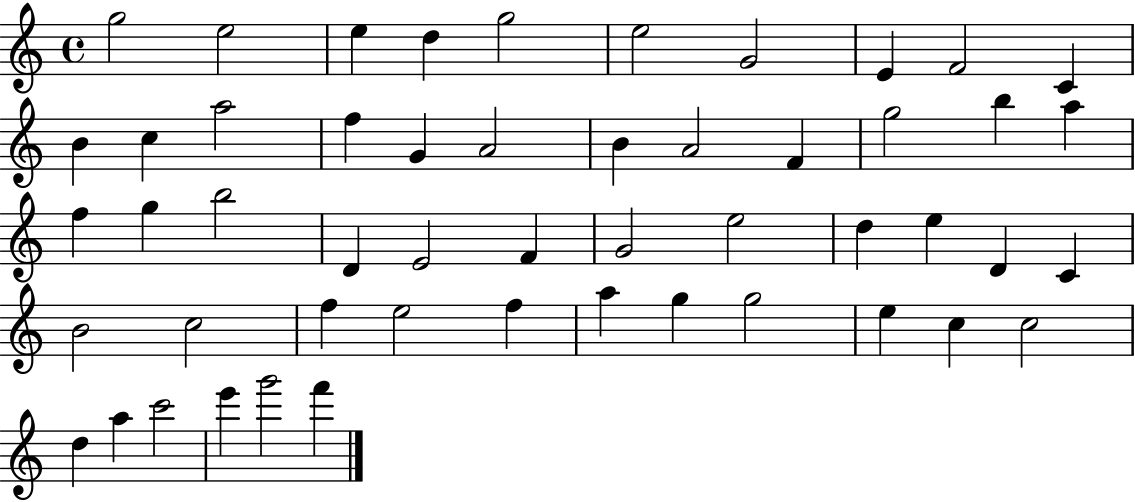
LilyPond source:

{
  \clef treble
  \time 4/4
  \defaultTimeSignature
  \key c \major
  g''2 e''2 | e''4 d''4 g''2 | e''2 g'2 | e'4 f'2 c'4 | \break b'4 c''4 a''2 | f''4 g'4 a'2 | b'4 a'2 f'4 | g''2 b''4 a''4 | \break f''4 g''4 b''2 | d'4 e'2 f'4 | g'2 e''2 | d''4 e''4 d'4 c'4 | \break b'2 c''2 | f''4 e''2 f''4 | a''4 g''4 g''2 | e''4 c''4 c''2 | \break d''4 a''4 c'''2 | e'''4 g'''2 f'''4 | \bar "|."
}